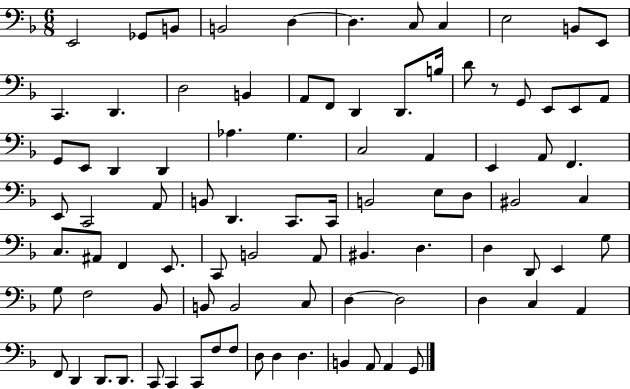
E2/h Gb2/e B2/e B2/h D3/q D3/q. C3/e C3/q E3/h B2/e E2/e C2/q. D2/q. D3/h B2/q A2/e F2/e D2/q D2/e. B3/s D4/e R/e G2/e E2/e E2/e A2/e G2/e E2/e D2/q D2/q Ab3/q. G3/q. C3/h A2/q E2/q A2/e F2/q. E2/e C2/h A2/e B2/e D2/q. C2/e. C2/s B2/h E3/e D3/e B#2/h C3/q C3/e. A#2/e F2/q E2/e. C2/e B2/h A2/e B#2/q. D3/q. D3/q D2/e E2/q G3/e G3/e F3/h Bb2/e B2/e B2/h C3/e D3/q D3/h D3/q C3/q A2/q F2/e D2/q D2/e. D2/e. C2/e C2/q C2/e F3/e F3/e D3/e D3/q D3/q. B2/q A2/e A2/q G2/e